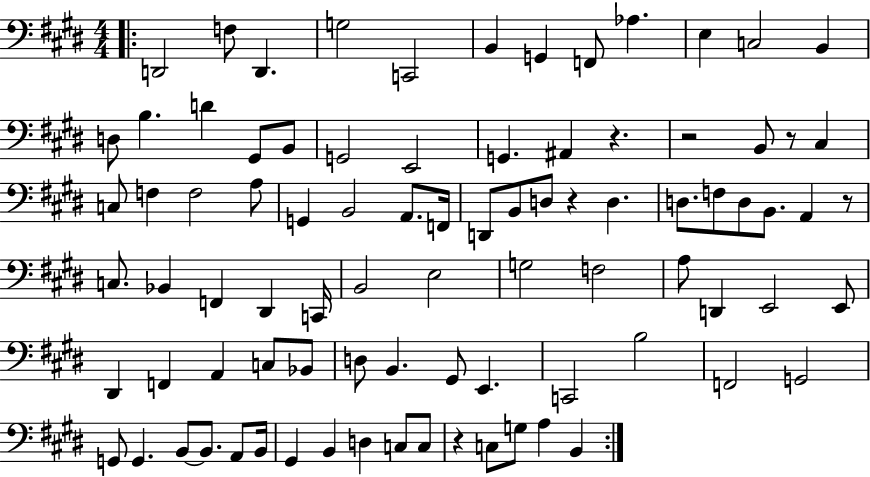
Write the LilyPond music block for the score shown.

{
  \clef bass
  \numericTimeSignature
  \time 4/4
  \key e \major
  \repeat volta 2 { \bar ".|:" d,2 f8 d,4. | g2 c,2 | b,4 g,4 f,8 aes4. | e4 c2 b,4 | \break d8 b4. d'4 gis,8 b,8 | g,2 e,2 | g,4. ais,4 r4. | r2 b,8 r8 cis4 | \break c8 f4 f2 a8 | g,4 b,2 a,8. f,16 | d,8 b,8 d8 r4 d4. | d8. f8 d8 b,8. a,4 r8 | \break c8. bes,4 f,4 dis,4 c,16 | b,2 e2 | g2 f2 | a8 d,4 e,2 e,8 | \break dis,4 f,4 a,4 c8 bes,8 | d8 b,4. gis,8 e,4. | c,2 b2 | f,2 g,2 | \break g,8 g,4. b,8~ b,8. a,8 b,16 | gis,4 b,4 d4 c8 c8 | r4 c8 g8 a4 b,4 | }
}